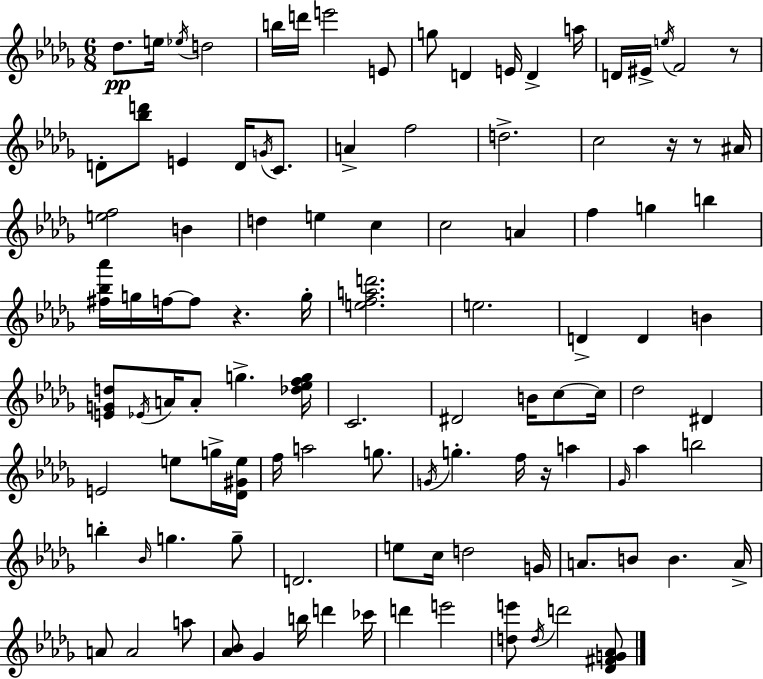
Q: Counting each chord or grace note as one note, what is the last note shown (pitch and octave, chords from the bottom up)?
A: [Db4,F#4,G4,Ab4]